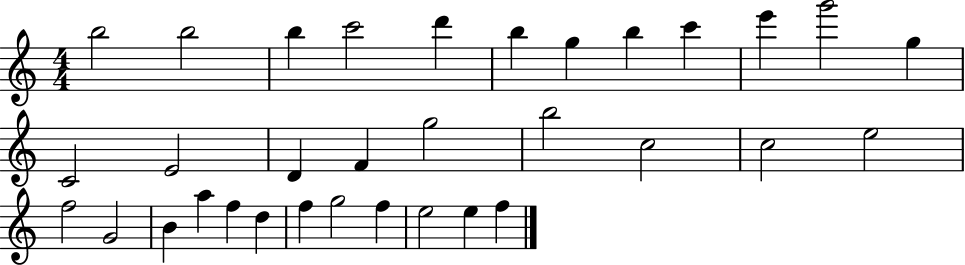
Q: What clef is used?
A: treble